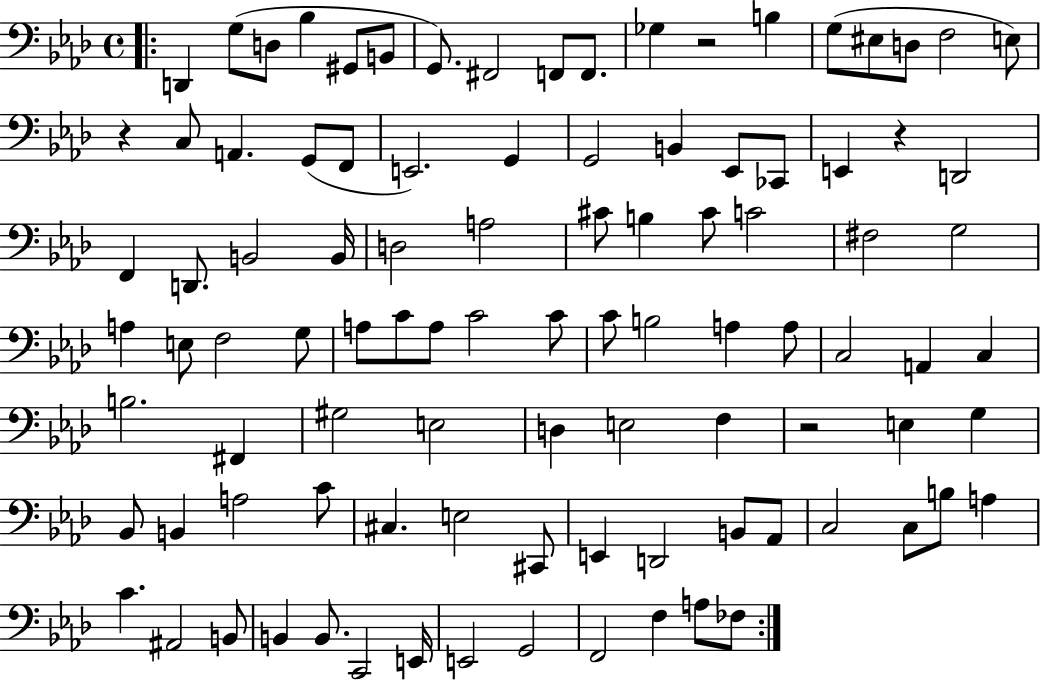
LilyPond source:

{
  \clef bass
  \time 4/4
  \defaultTimeSignature
  \key aes \major
  \repeat volta 2 { \bar ".|:" d,4 g8( d8 bes4 gis,8 b,8 | g,8.) fis,2 f,8 f,8. | ges4 r2 b4 | g8( eis8 d8 f2 e8) | \break r4 c8 a,4. g,8( f,8 | e,2.) g,4 | g,2 b,4 ees,8 ces,8 | e,4 r4 d,2 | \break f,4 d,8. b,2 b,16 | d2 a2 | cis'8 b4 cis'8 c'2 | fis2 g2 | \break a4 e8 f2 g8 | a8 c'8 a8 c'2 c'8 | c'8 b2 a4 a8 | c2 a,4 c4 | \break b2. fis,4 | gis2 e2 | d4 e2 f4 | r2 e4 g4 | \break bes,8 b,4 a2 c'8 | cis4. e2 cis,8 | e,4 d,2 b,8 aes,8 | c2 c8 b8 a4 | \break c'4. ais,2 b,8 | b,4 b,8. c,2 e,16 | e,2 g,2 | f,2 f4 a8 fes8 | \break }
}